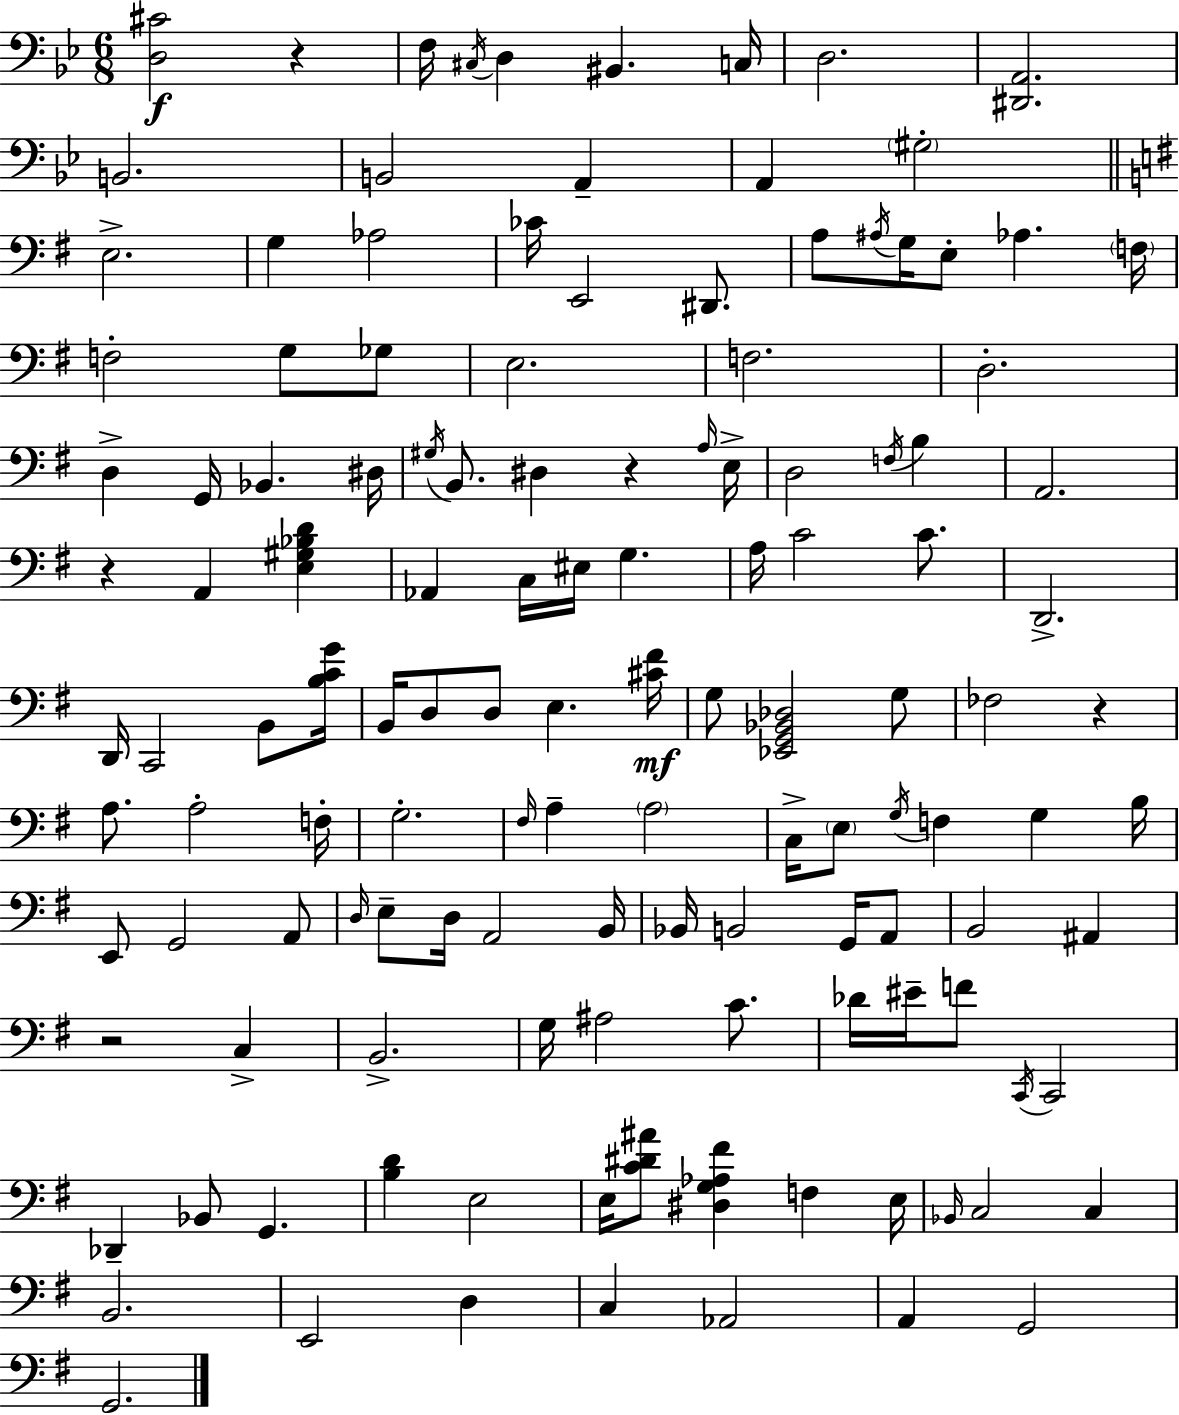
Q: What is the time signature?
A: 6/8